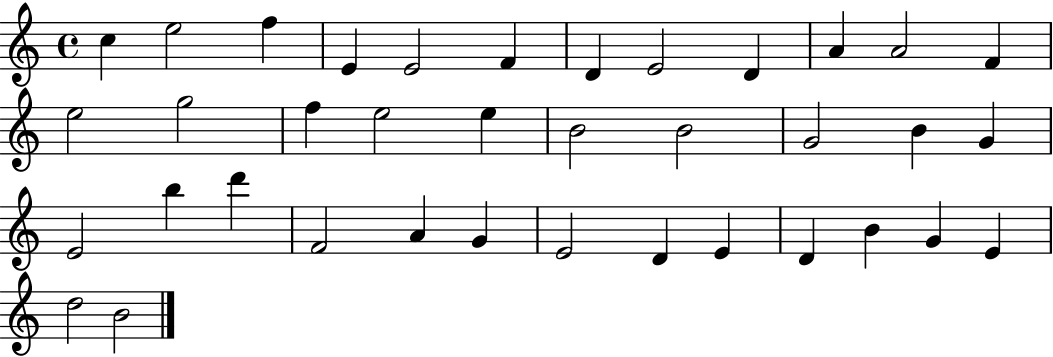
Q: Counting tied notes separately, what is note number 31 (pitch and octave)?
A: E4